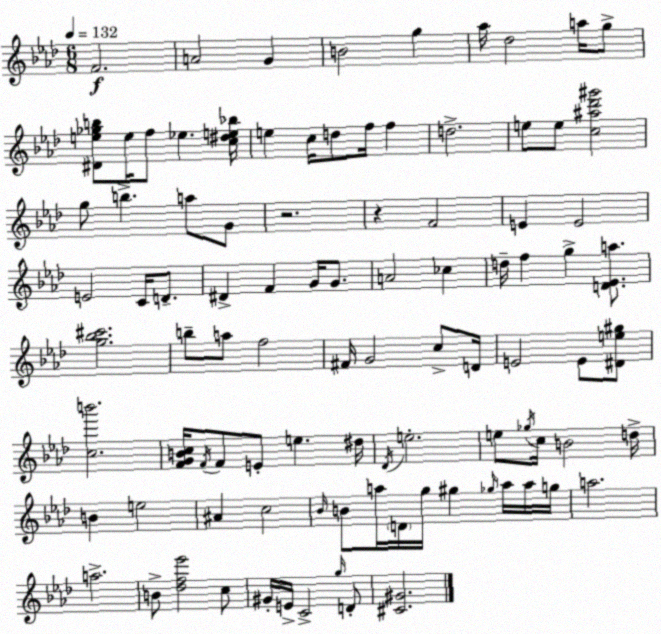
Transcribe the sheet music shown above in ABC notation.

X:1
T:
M:6/8
L:1/8
Q:1/4=132
K:Ab
!f!F6 | =A4 G2 | =B4 g2 | a/2 d4 =a/2 !accent!g |
[^D=e_g=b] =e/2 f _e3 [c^d=e_b]/2 | =e2 c/2 =d f/2 f2 | !accent!=d6 | =e =e [c^ad'^g']4 |
g !accent!=b3 =a G | z6 | z2 F4 | =E2 =E4 |
=E4 C/2 !tenuto!=D3/2 | !accent!^D2 F2 G/2 G3/2 | =A4 _c2 | !tenuto!=d/2 f2 !accent!g2 [=DE=a]3/2 |
[gb^c']6 | !tenuto!=b =a f4 | ^F/2 G4 !accent!c =D/2 | =E4 =E [^D=e^g] |
[c=b']6 | [FG=Bc]/2 {/F/2} F .=E =e3 ^d/2 | {/D/2} .=e6 | =e {/_g/2} c/2 =B4 !accent!=d/2 |
=B2 =e4 | ^A2 c4 | {B/2} =B =a/2 =D/2 g/2 ^g2 {_g/2} =a/2 =a/2 =g/2 | =a6 |
!accent!=a6 | !accent!=B [dfe']4 c | .^G/2 !accent!=E/2 !accent!C4 {=g/2} .=D | [^C^G]6 |]